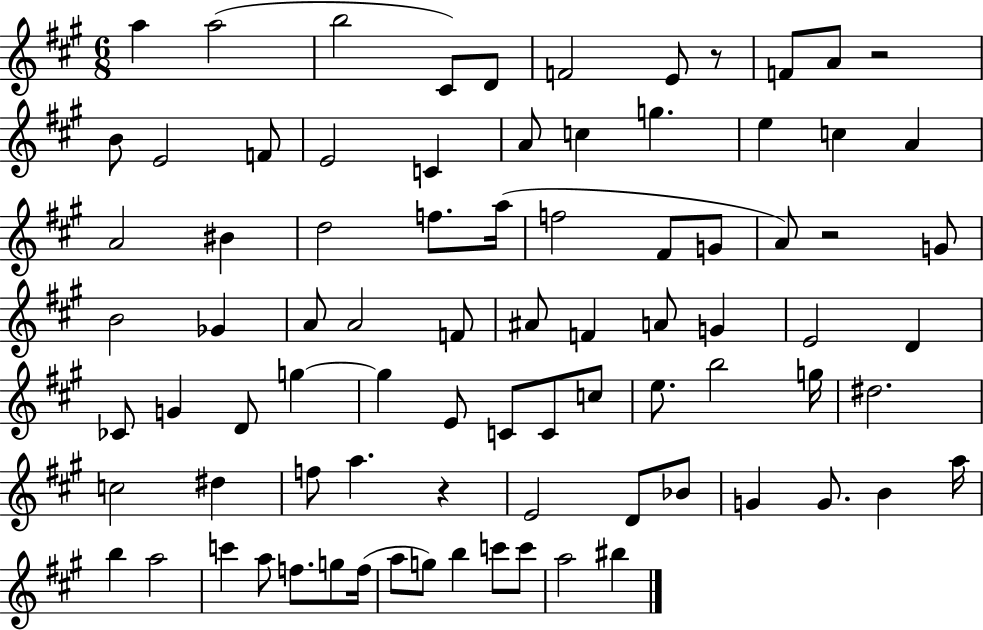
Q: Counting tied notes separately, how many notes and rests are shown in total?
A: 83